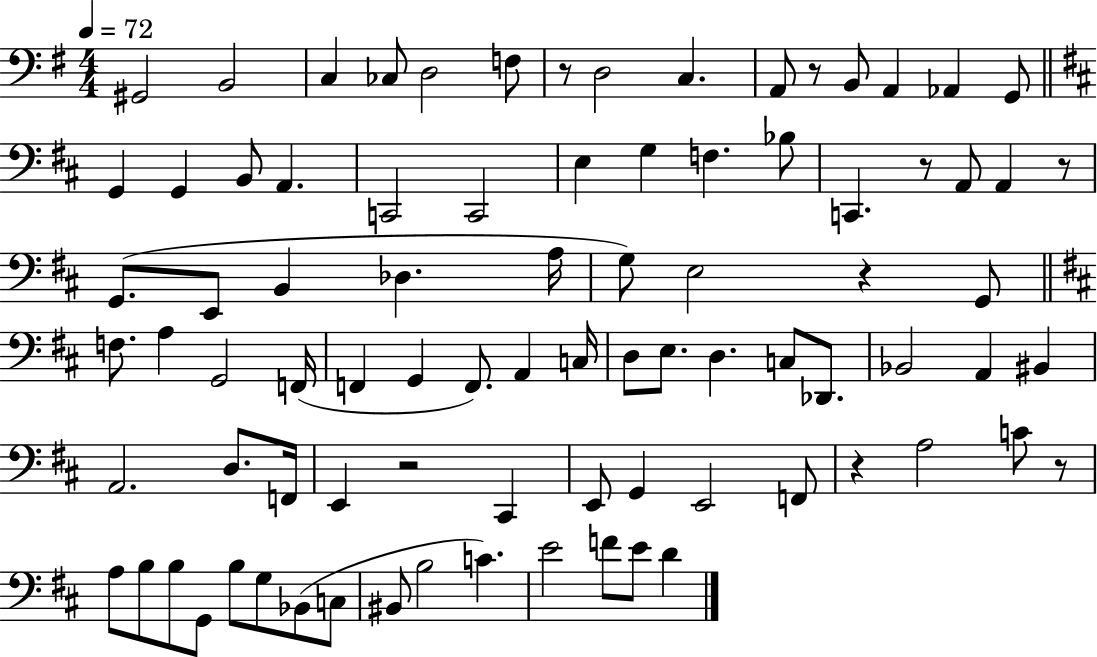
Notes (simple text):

G#2/h B2/h C3/q Cb3/e D3/h F3/e R/e D3/h C3/q. A2/e R/e B2/e A2/q Ab2/q G2/e G2/q G2/q B2/e A2/q. C2/h C2/h E3/q G3/q F3/q. Bb3/e C2/q. R/e A2/e A2/q R/e G2/e. E2/e B2/q Db3/q. A3/s G3/e E3/h R/q G2/e F3/e. A3/q G2/h F2/s F2/q G2/q F2/e. A2/q C3/s D3/e E3/e. D3/q. C3/e Db2/e. Bb2/h A2/q B#2/q A2/h. D3/e. F2/s E2/q R/h C#2/q E2/e G2/q E2/h F2/e R/q A3/h C4/e R/e A3/e B3/e B3/e G2/e B3/e G3/e Bb2/e C3/e B#2/e B3/h C4/q. E4/h F4/e E4/e D4/q